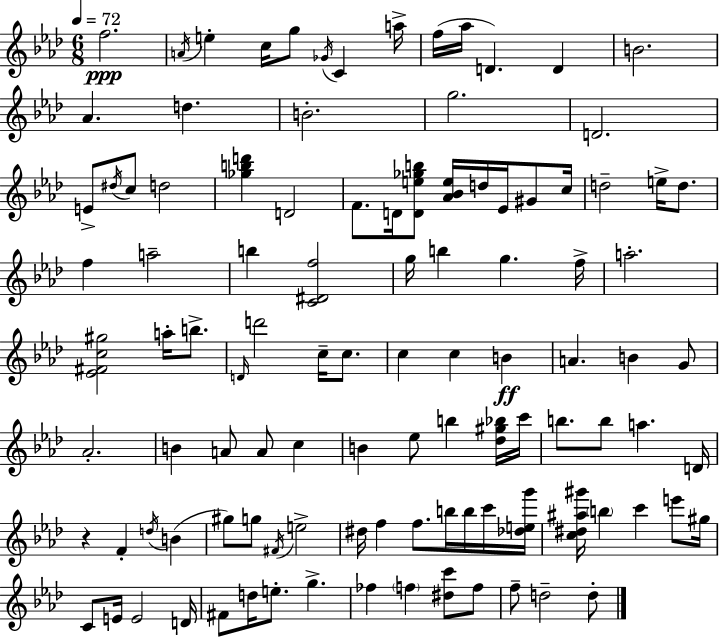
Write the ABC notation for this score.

X:1
T:
M:6/8
L:1/8
Q:1/4=72
K:Fm
!ppp!f6 | {/=A/2} .=e2 c/2 g {/_G/2} C2 !accent!=a/2 | (f/2 a/2 =D3) =D2 | =B6 |
A3 =d3 | .=B6 | g6 | =D6 |
!accent!=E {/^d/2} c =d4 | [_g=b=d']2 =D4 | F3/2 =D/2 [=D=e_g=b] [A_B=e]/2 =d/2 _E/2 ^G c/2 | !tenuto!=d4 !accent!=e/2 =d3/2 |
f2 !tenuto!=a4 | =b2 [C^Df]4 | g/2 =b2 g3 !accent!f/2 | .=a6 |
[E^Fc^g]4 .=a/2 !accent!=b3/2 | {=D/2} =d'4 !tenuto!c/2 c3/2 | c2 c2 !ff!=B2 | =A3 =B2 G |
.A6 | =B2 =A =A c2 | =B2 e =b2 [d^g_b]/2 c'/2 | =b3/2 =b =a3 =D/2 |
z2 .F2 {/=d/2} (=B2 | ^g) =g {/^F/2} !accent!=e4 | ^d/2 f2 f3/2 =b/2 =b/2 c'/2 [_d=eg']/2 | [c^d^a^g']/2 =b2 c'2 =e' ^g/2 |
C =E/2 =E4 =D/2 | ^F =d/2 .=e3/2 !accent!g3 | _f2 =f2 [^dc'] =f | !tenuto!f !tenuto!=d4 .=d |]